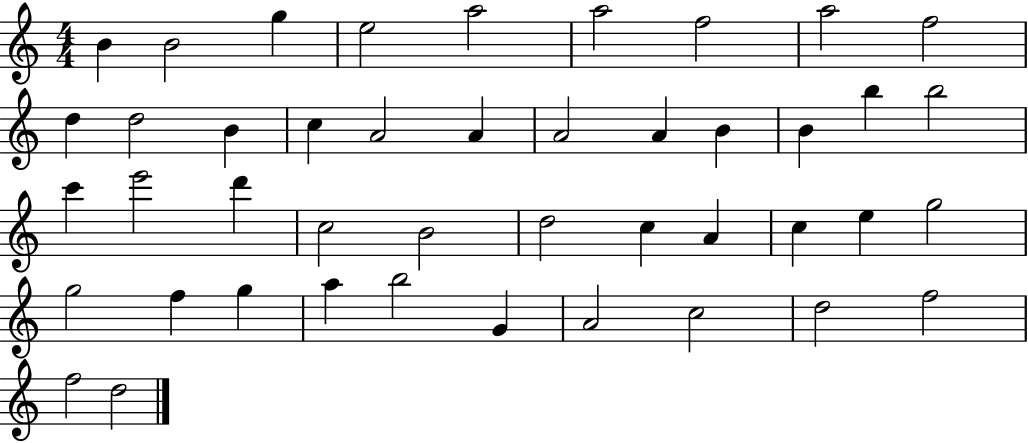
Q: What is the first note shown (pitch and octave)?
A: B4